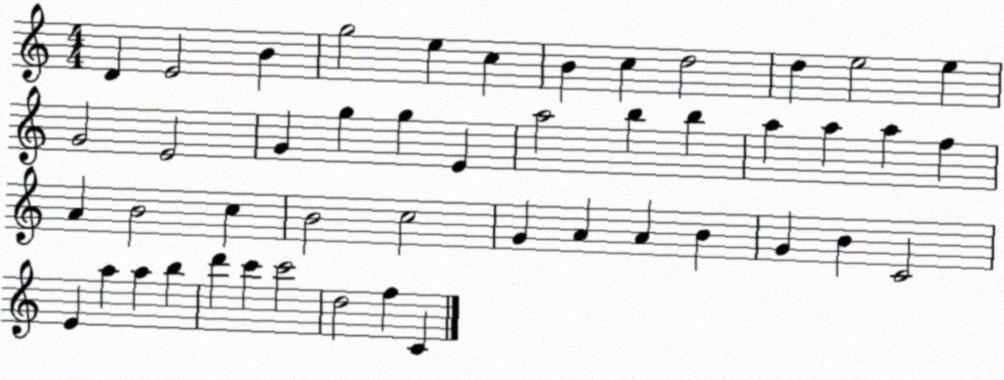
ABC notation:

X:1
T:
M:4/4
L:1/8
K:C
D2 E4 B2 | g4 e2 c2 | B2 c2 d4 | d2 e4 e2 |
G4 E4 | G2 g2 g2 E2 | a4 b2 b2 | a2 a2 a2 f2 |
A2 B4 c2 | B4 c4 | G2 A2 A2 B2 | G2 B2 C4 |
E2 a2 a2 b2 | d'2 c'2 c'4 | d4 f2 C2 |]